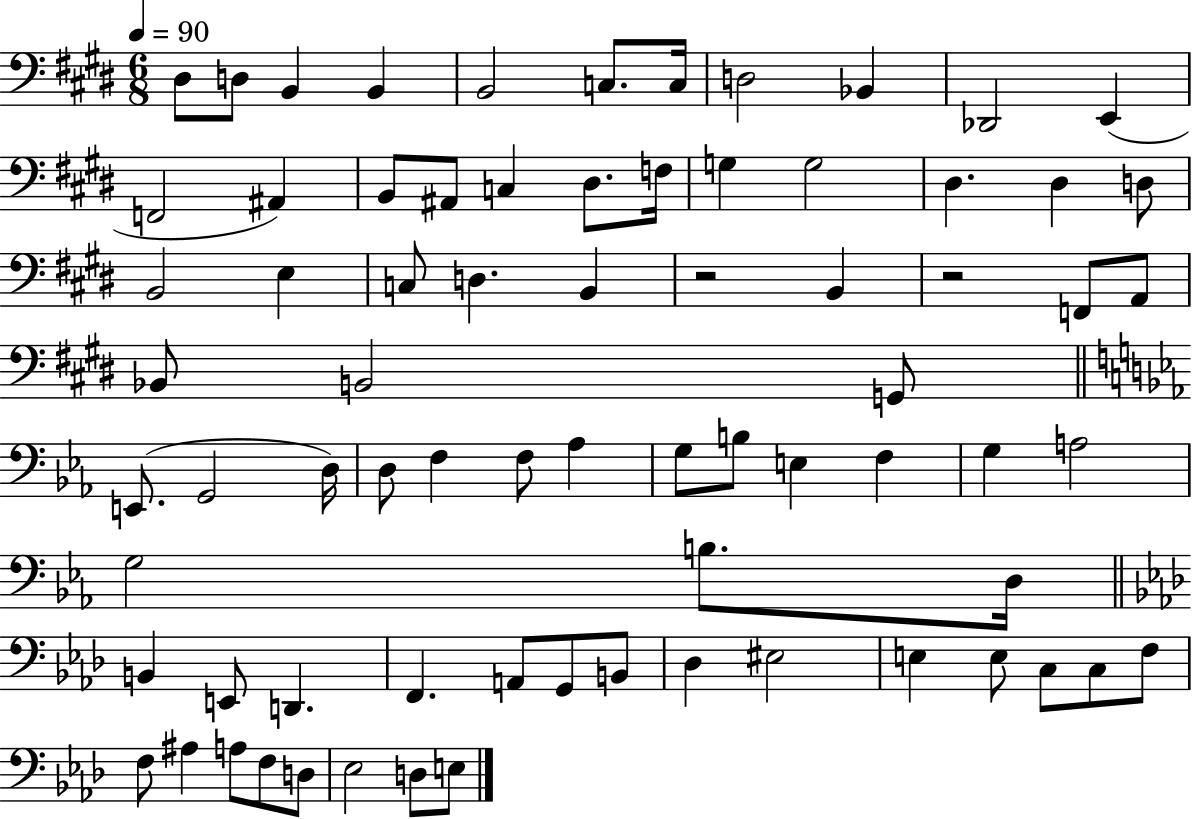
{
  \clef bass
  \numericTimeSignature
  \time 6/8
  \key e \major
  \tempo 4 = 90
  dis8 d8 b,4 b,4 | b,2 c8. c16 | d2 bes,4 | des,2 e,4( | \break f,2 ais,4) | b,8 ais,8 c4 dis8. f16 | g4 g2 | dis4. dis4 d8 | \break b,2 e4 | c8 d4. b,4 | r2 b,4 | r2 f,8 a,8 | \break bes,8 b,2 g,8 | \bar "||" \break \key ees \major e,8.( g,2 d16) | d8 f4 f8 aes4 | g8 b8 e4 f4 | g4 a2 | \break g2 b8. d16 | \bar "||" \break \key aes \major b,4 e,8 d,4. | f,4. a,8 g,8 b,8 | des4 eis2 | e4 e8 c8 c8 f8 | \break f8 ais4 a8 f8 d8 | ees2 d8 e8 | \bar "|."
}